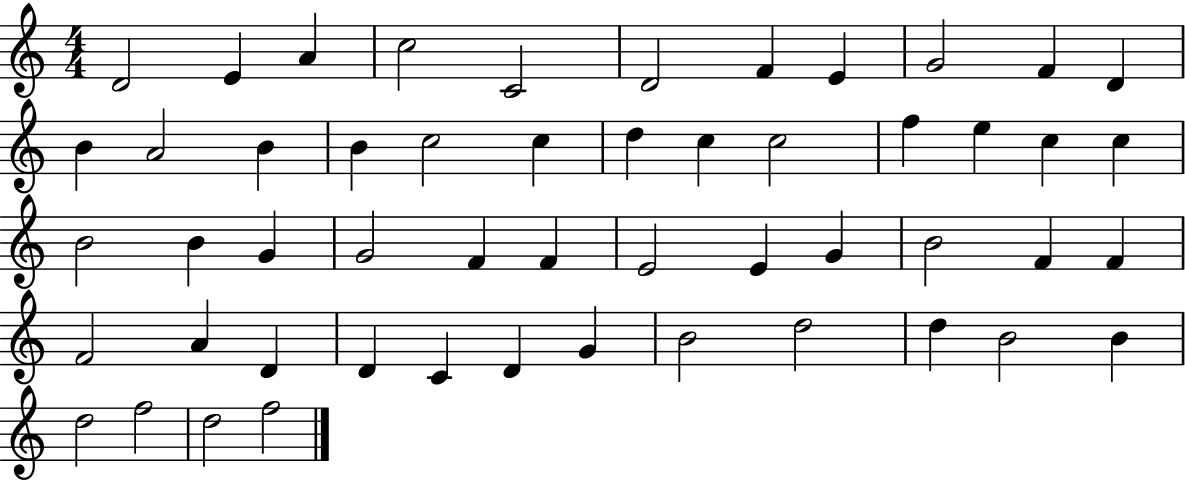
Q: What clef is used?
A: treble